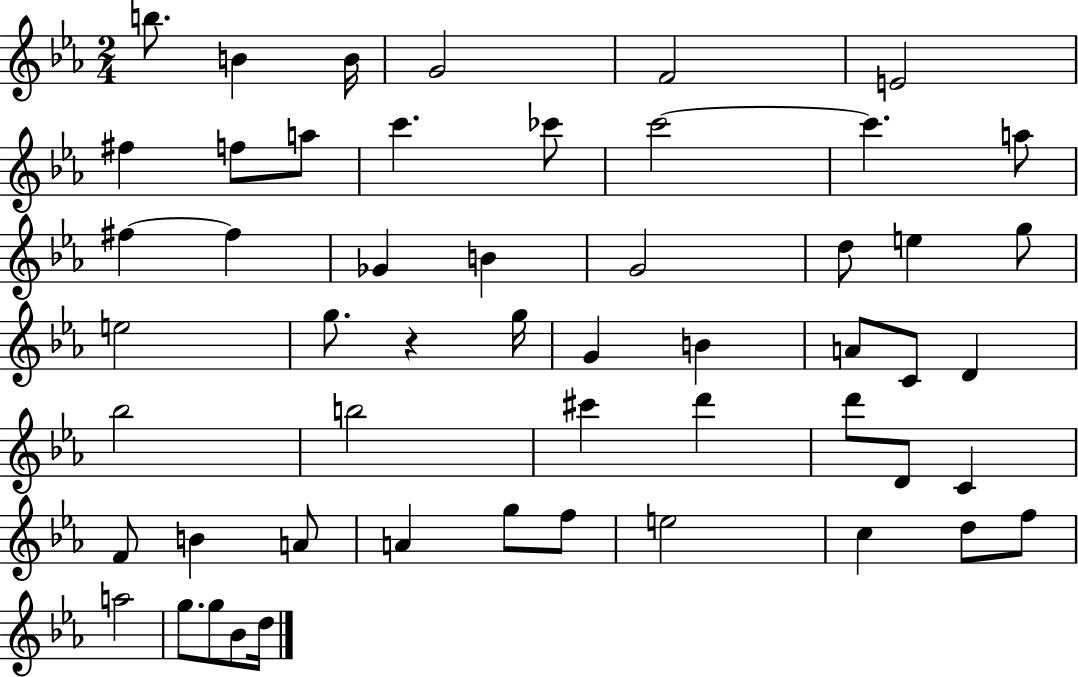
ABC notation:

X:1
T:
M:2/4
L:1/8
K:Eb
=b3/2 =B2 =B/2 | G4 | F4 | =E4 |
^f2 =f =a | c'3 _c' | c'4- | c'3 =a |
^f2- ^f2 | _G2 =B2 | G4 | d =e2 g |
=e4 | g3/2 z2 g/2 | G2 =B2 | =A C D2 |
b4 | =b4 | ^c'2 d'2 | d' D C2 |
F =B2 =A | =A2 g f | =e4 | c2 d f |
=a4 | g3/2 g B d/2 |]